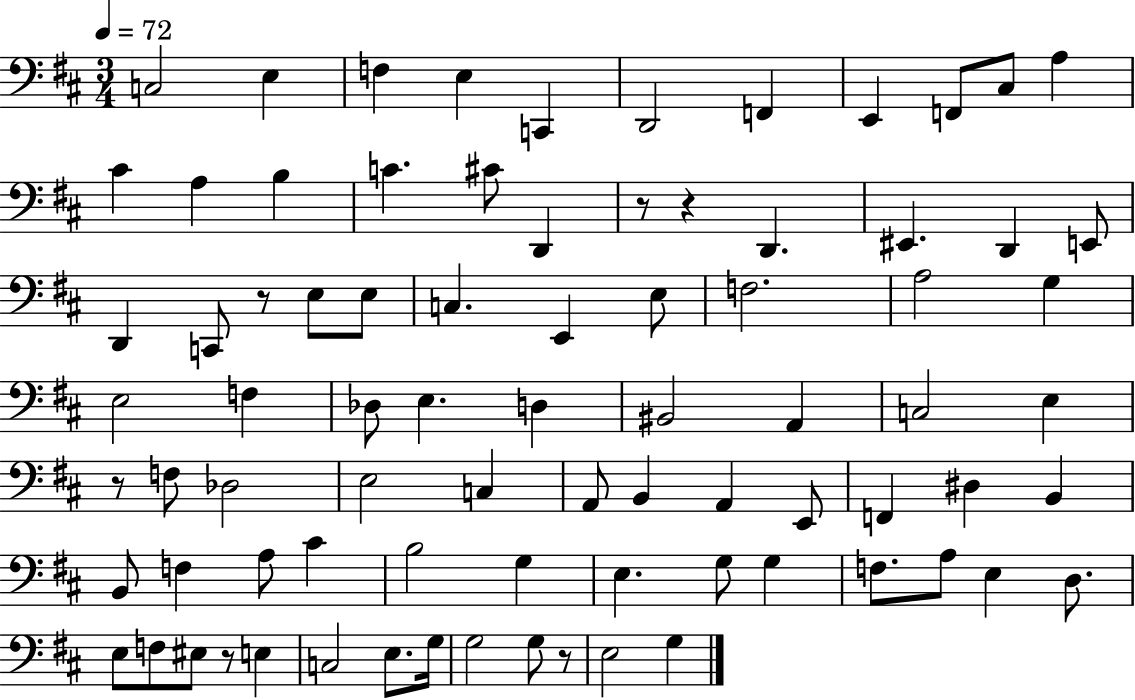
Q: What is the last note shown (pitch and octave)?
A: G3